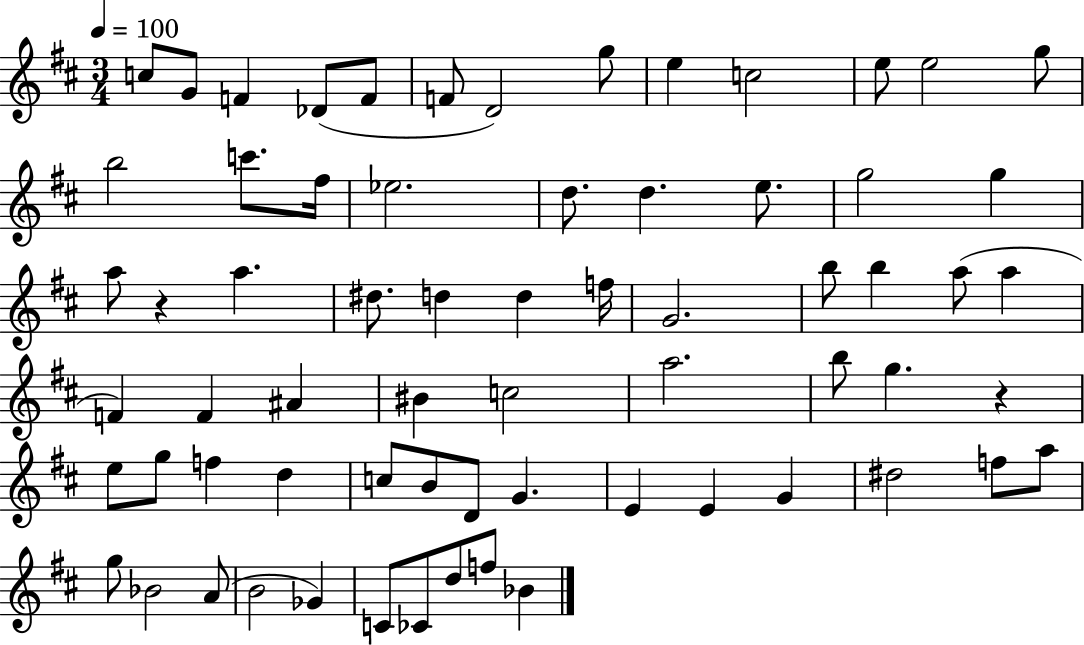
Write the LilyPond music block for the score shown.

{
  \clef treble
  \numericTimeSignature
  \time 3/4
  \key d \major
  \tempo 4 = 100
  c''8 g'8 f'4 des'8( f'8 | f'8 d'2) g''8 | e''4 c''2 | e''8 e''2 g''8 | \break b''2 c'''8. fis''16 | ees''2. | d''8. d''4. e''8. | g''2 g''4 | \break a''8 r4 a''4. | dis''8. d''4 d''4 f''16 | g'2. | b''8 b''4 a''8( a''4 | \break f'4) f'4 ais'4 | bis'4 c''2 | a''2. | b''8 g''4. r4 | \break e''8 g''8 f''4 d''4 | c''8 b'8 d'8 g'4. | e'4 e'4 g'4 | dis''2 f''8 a''8 | \break g''8 bes'2 a'8( | b'2 ges'4) | c'8 ces'8 d''8 f''8 bes'4 | \bar "|."
}